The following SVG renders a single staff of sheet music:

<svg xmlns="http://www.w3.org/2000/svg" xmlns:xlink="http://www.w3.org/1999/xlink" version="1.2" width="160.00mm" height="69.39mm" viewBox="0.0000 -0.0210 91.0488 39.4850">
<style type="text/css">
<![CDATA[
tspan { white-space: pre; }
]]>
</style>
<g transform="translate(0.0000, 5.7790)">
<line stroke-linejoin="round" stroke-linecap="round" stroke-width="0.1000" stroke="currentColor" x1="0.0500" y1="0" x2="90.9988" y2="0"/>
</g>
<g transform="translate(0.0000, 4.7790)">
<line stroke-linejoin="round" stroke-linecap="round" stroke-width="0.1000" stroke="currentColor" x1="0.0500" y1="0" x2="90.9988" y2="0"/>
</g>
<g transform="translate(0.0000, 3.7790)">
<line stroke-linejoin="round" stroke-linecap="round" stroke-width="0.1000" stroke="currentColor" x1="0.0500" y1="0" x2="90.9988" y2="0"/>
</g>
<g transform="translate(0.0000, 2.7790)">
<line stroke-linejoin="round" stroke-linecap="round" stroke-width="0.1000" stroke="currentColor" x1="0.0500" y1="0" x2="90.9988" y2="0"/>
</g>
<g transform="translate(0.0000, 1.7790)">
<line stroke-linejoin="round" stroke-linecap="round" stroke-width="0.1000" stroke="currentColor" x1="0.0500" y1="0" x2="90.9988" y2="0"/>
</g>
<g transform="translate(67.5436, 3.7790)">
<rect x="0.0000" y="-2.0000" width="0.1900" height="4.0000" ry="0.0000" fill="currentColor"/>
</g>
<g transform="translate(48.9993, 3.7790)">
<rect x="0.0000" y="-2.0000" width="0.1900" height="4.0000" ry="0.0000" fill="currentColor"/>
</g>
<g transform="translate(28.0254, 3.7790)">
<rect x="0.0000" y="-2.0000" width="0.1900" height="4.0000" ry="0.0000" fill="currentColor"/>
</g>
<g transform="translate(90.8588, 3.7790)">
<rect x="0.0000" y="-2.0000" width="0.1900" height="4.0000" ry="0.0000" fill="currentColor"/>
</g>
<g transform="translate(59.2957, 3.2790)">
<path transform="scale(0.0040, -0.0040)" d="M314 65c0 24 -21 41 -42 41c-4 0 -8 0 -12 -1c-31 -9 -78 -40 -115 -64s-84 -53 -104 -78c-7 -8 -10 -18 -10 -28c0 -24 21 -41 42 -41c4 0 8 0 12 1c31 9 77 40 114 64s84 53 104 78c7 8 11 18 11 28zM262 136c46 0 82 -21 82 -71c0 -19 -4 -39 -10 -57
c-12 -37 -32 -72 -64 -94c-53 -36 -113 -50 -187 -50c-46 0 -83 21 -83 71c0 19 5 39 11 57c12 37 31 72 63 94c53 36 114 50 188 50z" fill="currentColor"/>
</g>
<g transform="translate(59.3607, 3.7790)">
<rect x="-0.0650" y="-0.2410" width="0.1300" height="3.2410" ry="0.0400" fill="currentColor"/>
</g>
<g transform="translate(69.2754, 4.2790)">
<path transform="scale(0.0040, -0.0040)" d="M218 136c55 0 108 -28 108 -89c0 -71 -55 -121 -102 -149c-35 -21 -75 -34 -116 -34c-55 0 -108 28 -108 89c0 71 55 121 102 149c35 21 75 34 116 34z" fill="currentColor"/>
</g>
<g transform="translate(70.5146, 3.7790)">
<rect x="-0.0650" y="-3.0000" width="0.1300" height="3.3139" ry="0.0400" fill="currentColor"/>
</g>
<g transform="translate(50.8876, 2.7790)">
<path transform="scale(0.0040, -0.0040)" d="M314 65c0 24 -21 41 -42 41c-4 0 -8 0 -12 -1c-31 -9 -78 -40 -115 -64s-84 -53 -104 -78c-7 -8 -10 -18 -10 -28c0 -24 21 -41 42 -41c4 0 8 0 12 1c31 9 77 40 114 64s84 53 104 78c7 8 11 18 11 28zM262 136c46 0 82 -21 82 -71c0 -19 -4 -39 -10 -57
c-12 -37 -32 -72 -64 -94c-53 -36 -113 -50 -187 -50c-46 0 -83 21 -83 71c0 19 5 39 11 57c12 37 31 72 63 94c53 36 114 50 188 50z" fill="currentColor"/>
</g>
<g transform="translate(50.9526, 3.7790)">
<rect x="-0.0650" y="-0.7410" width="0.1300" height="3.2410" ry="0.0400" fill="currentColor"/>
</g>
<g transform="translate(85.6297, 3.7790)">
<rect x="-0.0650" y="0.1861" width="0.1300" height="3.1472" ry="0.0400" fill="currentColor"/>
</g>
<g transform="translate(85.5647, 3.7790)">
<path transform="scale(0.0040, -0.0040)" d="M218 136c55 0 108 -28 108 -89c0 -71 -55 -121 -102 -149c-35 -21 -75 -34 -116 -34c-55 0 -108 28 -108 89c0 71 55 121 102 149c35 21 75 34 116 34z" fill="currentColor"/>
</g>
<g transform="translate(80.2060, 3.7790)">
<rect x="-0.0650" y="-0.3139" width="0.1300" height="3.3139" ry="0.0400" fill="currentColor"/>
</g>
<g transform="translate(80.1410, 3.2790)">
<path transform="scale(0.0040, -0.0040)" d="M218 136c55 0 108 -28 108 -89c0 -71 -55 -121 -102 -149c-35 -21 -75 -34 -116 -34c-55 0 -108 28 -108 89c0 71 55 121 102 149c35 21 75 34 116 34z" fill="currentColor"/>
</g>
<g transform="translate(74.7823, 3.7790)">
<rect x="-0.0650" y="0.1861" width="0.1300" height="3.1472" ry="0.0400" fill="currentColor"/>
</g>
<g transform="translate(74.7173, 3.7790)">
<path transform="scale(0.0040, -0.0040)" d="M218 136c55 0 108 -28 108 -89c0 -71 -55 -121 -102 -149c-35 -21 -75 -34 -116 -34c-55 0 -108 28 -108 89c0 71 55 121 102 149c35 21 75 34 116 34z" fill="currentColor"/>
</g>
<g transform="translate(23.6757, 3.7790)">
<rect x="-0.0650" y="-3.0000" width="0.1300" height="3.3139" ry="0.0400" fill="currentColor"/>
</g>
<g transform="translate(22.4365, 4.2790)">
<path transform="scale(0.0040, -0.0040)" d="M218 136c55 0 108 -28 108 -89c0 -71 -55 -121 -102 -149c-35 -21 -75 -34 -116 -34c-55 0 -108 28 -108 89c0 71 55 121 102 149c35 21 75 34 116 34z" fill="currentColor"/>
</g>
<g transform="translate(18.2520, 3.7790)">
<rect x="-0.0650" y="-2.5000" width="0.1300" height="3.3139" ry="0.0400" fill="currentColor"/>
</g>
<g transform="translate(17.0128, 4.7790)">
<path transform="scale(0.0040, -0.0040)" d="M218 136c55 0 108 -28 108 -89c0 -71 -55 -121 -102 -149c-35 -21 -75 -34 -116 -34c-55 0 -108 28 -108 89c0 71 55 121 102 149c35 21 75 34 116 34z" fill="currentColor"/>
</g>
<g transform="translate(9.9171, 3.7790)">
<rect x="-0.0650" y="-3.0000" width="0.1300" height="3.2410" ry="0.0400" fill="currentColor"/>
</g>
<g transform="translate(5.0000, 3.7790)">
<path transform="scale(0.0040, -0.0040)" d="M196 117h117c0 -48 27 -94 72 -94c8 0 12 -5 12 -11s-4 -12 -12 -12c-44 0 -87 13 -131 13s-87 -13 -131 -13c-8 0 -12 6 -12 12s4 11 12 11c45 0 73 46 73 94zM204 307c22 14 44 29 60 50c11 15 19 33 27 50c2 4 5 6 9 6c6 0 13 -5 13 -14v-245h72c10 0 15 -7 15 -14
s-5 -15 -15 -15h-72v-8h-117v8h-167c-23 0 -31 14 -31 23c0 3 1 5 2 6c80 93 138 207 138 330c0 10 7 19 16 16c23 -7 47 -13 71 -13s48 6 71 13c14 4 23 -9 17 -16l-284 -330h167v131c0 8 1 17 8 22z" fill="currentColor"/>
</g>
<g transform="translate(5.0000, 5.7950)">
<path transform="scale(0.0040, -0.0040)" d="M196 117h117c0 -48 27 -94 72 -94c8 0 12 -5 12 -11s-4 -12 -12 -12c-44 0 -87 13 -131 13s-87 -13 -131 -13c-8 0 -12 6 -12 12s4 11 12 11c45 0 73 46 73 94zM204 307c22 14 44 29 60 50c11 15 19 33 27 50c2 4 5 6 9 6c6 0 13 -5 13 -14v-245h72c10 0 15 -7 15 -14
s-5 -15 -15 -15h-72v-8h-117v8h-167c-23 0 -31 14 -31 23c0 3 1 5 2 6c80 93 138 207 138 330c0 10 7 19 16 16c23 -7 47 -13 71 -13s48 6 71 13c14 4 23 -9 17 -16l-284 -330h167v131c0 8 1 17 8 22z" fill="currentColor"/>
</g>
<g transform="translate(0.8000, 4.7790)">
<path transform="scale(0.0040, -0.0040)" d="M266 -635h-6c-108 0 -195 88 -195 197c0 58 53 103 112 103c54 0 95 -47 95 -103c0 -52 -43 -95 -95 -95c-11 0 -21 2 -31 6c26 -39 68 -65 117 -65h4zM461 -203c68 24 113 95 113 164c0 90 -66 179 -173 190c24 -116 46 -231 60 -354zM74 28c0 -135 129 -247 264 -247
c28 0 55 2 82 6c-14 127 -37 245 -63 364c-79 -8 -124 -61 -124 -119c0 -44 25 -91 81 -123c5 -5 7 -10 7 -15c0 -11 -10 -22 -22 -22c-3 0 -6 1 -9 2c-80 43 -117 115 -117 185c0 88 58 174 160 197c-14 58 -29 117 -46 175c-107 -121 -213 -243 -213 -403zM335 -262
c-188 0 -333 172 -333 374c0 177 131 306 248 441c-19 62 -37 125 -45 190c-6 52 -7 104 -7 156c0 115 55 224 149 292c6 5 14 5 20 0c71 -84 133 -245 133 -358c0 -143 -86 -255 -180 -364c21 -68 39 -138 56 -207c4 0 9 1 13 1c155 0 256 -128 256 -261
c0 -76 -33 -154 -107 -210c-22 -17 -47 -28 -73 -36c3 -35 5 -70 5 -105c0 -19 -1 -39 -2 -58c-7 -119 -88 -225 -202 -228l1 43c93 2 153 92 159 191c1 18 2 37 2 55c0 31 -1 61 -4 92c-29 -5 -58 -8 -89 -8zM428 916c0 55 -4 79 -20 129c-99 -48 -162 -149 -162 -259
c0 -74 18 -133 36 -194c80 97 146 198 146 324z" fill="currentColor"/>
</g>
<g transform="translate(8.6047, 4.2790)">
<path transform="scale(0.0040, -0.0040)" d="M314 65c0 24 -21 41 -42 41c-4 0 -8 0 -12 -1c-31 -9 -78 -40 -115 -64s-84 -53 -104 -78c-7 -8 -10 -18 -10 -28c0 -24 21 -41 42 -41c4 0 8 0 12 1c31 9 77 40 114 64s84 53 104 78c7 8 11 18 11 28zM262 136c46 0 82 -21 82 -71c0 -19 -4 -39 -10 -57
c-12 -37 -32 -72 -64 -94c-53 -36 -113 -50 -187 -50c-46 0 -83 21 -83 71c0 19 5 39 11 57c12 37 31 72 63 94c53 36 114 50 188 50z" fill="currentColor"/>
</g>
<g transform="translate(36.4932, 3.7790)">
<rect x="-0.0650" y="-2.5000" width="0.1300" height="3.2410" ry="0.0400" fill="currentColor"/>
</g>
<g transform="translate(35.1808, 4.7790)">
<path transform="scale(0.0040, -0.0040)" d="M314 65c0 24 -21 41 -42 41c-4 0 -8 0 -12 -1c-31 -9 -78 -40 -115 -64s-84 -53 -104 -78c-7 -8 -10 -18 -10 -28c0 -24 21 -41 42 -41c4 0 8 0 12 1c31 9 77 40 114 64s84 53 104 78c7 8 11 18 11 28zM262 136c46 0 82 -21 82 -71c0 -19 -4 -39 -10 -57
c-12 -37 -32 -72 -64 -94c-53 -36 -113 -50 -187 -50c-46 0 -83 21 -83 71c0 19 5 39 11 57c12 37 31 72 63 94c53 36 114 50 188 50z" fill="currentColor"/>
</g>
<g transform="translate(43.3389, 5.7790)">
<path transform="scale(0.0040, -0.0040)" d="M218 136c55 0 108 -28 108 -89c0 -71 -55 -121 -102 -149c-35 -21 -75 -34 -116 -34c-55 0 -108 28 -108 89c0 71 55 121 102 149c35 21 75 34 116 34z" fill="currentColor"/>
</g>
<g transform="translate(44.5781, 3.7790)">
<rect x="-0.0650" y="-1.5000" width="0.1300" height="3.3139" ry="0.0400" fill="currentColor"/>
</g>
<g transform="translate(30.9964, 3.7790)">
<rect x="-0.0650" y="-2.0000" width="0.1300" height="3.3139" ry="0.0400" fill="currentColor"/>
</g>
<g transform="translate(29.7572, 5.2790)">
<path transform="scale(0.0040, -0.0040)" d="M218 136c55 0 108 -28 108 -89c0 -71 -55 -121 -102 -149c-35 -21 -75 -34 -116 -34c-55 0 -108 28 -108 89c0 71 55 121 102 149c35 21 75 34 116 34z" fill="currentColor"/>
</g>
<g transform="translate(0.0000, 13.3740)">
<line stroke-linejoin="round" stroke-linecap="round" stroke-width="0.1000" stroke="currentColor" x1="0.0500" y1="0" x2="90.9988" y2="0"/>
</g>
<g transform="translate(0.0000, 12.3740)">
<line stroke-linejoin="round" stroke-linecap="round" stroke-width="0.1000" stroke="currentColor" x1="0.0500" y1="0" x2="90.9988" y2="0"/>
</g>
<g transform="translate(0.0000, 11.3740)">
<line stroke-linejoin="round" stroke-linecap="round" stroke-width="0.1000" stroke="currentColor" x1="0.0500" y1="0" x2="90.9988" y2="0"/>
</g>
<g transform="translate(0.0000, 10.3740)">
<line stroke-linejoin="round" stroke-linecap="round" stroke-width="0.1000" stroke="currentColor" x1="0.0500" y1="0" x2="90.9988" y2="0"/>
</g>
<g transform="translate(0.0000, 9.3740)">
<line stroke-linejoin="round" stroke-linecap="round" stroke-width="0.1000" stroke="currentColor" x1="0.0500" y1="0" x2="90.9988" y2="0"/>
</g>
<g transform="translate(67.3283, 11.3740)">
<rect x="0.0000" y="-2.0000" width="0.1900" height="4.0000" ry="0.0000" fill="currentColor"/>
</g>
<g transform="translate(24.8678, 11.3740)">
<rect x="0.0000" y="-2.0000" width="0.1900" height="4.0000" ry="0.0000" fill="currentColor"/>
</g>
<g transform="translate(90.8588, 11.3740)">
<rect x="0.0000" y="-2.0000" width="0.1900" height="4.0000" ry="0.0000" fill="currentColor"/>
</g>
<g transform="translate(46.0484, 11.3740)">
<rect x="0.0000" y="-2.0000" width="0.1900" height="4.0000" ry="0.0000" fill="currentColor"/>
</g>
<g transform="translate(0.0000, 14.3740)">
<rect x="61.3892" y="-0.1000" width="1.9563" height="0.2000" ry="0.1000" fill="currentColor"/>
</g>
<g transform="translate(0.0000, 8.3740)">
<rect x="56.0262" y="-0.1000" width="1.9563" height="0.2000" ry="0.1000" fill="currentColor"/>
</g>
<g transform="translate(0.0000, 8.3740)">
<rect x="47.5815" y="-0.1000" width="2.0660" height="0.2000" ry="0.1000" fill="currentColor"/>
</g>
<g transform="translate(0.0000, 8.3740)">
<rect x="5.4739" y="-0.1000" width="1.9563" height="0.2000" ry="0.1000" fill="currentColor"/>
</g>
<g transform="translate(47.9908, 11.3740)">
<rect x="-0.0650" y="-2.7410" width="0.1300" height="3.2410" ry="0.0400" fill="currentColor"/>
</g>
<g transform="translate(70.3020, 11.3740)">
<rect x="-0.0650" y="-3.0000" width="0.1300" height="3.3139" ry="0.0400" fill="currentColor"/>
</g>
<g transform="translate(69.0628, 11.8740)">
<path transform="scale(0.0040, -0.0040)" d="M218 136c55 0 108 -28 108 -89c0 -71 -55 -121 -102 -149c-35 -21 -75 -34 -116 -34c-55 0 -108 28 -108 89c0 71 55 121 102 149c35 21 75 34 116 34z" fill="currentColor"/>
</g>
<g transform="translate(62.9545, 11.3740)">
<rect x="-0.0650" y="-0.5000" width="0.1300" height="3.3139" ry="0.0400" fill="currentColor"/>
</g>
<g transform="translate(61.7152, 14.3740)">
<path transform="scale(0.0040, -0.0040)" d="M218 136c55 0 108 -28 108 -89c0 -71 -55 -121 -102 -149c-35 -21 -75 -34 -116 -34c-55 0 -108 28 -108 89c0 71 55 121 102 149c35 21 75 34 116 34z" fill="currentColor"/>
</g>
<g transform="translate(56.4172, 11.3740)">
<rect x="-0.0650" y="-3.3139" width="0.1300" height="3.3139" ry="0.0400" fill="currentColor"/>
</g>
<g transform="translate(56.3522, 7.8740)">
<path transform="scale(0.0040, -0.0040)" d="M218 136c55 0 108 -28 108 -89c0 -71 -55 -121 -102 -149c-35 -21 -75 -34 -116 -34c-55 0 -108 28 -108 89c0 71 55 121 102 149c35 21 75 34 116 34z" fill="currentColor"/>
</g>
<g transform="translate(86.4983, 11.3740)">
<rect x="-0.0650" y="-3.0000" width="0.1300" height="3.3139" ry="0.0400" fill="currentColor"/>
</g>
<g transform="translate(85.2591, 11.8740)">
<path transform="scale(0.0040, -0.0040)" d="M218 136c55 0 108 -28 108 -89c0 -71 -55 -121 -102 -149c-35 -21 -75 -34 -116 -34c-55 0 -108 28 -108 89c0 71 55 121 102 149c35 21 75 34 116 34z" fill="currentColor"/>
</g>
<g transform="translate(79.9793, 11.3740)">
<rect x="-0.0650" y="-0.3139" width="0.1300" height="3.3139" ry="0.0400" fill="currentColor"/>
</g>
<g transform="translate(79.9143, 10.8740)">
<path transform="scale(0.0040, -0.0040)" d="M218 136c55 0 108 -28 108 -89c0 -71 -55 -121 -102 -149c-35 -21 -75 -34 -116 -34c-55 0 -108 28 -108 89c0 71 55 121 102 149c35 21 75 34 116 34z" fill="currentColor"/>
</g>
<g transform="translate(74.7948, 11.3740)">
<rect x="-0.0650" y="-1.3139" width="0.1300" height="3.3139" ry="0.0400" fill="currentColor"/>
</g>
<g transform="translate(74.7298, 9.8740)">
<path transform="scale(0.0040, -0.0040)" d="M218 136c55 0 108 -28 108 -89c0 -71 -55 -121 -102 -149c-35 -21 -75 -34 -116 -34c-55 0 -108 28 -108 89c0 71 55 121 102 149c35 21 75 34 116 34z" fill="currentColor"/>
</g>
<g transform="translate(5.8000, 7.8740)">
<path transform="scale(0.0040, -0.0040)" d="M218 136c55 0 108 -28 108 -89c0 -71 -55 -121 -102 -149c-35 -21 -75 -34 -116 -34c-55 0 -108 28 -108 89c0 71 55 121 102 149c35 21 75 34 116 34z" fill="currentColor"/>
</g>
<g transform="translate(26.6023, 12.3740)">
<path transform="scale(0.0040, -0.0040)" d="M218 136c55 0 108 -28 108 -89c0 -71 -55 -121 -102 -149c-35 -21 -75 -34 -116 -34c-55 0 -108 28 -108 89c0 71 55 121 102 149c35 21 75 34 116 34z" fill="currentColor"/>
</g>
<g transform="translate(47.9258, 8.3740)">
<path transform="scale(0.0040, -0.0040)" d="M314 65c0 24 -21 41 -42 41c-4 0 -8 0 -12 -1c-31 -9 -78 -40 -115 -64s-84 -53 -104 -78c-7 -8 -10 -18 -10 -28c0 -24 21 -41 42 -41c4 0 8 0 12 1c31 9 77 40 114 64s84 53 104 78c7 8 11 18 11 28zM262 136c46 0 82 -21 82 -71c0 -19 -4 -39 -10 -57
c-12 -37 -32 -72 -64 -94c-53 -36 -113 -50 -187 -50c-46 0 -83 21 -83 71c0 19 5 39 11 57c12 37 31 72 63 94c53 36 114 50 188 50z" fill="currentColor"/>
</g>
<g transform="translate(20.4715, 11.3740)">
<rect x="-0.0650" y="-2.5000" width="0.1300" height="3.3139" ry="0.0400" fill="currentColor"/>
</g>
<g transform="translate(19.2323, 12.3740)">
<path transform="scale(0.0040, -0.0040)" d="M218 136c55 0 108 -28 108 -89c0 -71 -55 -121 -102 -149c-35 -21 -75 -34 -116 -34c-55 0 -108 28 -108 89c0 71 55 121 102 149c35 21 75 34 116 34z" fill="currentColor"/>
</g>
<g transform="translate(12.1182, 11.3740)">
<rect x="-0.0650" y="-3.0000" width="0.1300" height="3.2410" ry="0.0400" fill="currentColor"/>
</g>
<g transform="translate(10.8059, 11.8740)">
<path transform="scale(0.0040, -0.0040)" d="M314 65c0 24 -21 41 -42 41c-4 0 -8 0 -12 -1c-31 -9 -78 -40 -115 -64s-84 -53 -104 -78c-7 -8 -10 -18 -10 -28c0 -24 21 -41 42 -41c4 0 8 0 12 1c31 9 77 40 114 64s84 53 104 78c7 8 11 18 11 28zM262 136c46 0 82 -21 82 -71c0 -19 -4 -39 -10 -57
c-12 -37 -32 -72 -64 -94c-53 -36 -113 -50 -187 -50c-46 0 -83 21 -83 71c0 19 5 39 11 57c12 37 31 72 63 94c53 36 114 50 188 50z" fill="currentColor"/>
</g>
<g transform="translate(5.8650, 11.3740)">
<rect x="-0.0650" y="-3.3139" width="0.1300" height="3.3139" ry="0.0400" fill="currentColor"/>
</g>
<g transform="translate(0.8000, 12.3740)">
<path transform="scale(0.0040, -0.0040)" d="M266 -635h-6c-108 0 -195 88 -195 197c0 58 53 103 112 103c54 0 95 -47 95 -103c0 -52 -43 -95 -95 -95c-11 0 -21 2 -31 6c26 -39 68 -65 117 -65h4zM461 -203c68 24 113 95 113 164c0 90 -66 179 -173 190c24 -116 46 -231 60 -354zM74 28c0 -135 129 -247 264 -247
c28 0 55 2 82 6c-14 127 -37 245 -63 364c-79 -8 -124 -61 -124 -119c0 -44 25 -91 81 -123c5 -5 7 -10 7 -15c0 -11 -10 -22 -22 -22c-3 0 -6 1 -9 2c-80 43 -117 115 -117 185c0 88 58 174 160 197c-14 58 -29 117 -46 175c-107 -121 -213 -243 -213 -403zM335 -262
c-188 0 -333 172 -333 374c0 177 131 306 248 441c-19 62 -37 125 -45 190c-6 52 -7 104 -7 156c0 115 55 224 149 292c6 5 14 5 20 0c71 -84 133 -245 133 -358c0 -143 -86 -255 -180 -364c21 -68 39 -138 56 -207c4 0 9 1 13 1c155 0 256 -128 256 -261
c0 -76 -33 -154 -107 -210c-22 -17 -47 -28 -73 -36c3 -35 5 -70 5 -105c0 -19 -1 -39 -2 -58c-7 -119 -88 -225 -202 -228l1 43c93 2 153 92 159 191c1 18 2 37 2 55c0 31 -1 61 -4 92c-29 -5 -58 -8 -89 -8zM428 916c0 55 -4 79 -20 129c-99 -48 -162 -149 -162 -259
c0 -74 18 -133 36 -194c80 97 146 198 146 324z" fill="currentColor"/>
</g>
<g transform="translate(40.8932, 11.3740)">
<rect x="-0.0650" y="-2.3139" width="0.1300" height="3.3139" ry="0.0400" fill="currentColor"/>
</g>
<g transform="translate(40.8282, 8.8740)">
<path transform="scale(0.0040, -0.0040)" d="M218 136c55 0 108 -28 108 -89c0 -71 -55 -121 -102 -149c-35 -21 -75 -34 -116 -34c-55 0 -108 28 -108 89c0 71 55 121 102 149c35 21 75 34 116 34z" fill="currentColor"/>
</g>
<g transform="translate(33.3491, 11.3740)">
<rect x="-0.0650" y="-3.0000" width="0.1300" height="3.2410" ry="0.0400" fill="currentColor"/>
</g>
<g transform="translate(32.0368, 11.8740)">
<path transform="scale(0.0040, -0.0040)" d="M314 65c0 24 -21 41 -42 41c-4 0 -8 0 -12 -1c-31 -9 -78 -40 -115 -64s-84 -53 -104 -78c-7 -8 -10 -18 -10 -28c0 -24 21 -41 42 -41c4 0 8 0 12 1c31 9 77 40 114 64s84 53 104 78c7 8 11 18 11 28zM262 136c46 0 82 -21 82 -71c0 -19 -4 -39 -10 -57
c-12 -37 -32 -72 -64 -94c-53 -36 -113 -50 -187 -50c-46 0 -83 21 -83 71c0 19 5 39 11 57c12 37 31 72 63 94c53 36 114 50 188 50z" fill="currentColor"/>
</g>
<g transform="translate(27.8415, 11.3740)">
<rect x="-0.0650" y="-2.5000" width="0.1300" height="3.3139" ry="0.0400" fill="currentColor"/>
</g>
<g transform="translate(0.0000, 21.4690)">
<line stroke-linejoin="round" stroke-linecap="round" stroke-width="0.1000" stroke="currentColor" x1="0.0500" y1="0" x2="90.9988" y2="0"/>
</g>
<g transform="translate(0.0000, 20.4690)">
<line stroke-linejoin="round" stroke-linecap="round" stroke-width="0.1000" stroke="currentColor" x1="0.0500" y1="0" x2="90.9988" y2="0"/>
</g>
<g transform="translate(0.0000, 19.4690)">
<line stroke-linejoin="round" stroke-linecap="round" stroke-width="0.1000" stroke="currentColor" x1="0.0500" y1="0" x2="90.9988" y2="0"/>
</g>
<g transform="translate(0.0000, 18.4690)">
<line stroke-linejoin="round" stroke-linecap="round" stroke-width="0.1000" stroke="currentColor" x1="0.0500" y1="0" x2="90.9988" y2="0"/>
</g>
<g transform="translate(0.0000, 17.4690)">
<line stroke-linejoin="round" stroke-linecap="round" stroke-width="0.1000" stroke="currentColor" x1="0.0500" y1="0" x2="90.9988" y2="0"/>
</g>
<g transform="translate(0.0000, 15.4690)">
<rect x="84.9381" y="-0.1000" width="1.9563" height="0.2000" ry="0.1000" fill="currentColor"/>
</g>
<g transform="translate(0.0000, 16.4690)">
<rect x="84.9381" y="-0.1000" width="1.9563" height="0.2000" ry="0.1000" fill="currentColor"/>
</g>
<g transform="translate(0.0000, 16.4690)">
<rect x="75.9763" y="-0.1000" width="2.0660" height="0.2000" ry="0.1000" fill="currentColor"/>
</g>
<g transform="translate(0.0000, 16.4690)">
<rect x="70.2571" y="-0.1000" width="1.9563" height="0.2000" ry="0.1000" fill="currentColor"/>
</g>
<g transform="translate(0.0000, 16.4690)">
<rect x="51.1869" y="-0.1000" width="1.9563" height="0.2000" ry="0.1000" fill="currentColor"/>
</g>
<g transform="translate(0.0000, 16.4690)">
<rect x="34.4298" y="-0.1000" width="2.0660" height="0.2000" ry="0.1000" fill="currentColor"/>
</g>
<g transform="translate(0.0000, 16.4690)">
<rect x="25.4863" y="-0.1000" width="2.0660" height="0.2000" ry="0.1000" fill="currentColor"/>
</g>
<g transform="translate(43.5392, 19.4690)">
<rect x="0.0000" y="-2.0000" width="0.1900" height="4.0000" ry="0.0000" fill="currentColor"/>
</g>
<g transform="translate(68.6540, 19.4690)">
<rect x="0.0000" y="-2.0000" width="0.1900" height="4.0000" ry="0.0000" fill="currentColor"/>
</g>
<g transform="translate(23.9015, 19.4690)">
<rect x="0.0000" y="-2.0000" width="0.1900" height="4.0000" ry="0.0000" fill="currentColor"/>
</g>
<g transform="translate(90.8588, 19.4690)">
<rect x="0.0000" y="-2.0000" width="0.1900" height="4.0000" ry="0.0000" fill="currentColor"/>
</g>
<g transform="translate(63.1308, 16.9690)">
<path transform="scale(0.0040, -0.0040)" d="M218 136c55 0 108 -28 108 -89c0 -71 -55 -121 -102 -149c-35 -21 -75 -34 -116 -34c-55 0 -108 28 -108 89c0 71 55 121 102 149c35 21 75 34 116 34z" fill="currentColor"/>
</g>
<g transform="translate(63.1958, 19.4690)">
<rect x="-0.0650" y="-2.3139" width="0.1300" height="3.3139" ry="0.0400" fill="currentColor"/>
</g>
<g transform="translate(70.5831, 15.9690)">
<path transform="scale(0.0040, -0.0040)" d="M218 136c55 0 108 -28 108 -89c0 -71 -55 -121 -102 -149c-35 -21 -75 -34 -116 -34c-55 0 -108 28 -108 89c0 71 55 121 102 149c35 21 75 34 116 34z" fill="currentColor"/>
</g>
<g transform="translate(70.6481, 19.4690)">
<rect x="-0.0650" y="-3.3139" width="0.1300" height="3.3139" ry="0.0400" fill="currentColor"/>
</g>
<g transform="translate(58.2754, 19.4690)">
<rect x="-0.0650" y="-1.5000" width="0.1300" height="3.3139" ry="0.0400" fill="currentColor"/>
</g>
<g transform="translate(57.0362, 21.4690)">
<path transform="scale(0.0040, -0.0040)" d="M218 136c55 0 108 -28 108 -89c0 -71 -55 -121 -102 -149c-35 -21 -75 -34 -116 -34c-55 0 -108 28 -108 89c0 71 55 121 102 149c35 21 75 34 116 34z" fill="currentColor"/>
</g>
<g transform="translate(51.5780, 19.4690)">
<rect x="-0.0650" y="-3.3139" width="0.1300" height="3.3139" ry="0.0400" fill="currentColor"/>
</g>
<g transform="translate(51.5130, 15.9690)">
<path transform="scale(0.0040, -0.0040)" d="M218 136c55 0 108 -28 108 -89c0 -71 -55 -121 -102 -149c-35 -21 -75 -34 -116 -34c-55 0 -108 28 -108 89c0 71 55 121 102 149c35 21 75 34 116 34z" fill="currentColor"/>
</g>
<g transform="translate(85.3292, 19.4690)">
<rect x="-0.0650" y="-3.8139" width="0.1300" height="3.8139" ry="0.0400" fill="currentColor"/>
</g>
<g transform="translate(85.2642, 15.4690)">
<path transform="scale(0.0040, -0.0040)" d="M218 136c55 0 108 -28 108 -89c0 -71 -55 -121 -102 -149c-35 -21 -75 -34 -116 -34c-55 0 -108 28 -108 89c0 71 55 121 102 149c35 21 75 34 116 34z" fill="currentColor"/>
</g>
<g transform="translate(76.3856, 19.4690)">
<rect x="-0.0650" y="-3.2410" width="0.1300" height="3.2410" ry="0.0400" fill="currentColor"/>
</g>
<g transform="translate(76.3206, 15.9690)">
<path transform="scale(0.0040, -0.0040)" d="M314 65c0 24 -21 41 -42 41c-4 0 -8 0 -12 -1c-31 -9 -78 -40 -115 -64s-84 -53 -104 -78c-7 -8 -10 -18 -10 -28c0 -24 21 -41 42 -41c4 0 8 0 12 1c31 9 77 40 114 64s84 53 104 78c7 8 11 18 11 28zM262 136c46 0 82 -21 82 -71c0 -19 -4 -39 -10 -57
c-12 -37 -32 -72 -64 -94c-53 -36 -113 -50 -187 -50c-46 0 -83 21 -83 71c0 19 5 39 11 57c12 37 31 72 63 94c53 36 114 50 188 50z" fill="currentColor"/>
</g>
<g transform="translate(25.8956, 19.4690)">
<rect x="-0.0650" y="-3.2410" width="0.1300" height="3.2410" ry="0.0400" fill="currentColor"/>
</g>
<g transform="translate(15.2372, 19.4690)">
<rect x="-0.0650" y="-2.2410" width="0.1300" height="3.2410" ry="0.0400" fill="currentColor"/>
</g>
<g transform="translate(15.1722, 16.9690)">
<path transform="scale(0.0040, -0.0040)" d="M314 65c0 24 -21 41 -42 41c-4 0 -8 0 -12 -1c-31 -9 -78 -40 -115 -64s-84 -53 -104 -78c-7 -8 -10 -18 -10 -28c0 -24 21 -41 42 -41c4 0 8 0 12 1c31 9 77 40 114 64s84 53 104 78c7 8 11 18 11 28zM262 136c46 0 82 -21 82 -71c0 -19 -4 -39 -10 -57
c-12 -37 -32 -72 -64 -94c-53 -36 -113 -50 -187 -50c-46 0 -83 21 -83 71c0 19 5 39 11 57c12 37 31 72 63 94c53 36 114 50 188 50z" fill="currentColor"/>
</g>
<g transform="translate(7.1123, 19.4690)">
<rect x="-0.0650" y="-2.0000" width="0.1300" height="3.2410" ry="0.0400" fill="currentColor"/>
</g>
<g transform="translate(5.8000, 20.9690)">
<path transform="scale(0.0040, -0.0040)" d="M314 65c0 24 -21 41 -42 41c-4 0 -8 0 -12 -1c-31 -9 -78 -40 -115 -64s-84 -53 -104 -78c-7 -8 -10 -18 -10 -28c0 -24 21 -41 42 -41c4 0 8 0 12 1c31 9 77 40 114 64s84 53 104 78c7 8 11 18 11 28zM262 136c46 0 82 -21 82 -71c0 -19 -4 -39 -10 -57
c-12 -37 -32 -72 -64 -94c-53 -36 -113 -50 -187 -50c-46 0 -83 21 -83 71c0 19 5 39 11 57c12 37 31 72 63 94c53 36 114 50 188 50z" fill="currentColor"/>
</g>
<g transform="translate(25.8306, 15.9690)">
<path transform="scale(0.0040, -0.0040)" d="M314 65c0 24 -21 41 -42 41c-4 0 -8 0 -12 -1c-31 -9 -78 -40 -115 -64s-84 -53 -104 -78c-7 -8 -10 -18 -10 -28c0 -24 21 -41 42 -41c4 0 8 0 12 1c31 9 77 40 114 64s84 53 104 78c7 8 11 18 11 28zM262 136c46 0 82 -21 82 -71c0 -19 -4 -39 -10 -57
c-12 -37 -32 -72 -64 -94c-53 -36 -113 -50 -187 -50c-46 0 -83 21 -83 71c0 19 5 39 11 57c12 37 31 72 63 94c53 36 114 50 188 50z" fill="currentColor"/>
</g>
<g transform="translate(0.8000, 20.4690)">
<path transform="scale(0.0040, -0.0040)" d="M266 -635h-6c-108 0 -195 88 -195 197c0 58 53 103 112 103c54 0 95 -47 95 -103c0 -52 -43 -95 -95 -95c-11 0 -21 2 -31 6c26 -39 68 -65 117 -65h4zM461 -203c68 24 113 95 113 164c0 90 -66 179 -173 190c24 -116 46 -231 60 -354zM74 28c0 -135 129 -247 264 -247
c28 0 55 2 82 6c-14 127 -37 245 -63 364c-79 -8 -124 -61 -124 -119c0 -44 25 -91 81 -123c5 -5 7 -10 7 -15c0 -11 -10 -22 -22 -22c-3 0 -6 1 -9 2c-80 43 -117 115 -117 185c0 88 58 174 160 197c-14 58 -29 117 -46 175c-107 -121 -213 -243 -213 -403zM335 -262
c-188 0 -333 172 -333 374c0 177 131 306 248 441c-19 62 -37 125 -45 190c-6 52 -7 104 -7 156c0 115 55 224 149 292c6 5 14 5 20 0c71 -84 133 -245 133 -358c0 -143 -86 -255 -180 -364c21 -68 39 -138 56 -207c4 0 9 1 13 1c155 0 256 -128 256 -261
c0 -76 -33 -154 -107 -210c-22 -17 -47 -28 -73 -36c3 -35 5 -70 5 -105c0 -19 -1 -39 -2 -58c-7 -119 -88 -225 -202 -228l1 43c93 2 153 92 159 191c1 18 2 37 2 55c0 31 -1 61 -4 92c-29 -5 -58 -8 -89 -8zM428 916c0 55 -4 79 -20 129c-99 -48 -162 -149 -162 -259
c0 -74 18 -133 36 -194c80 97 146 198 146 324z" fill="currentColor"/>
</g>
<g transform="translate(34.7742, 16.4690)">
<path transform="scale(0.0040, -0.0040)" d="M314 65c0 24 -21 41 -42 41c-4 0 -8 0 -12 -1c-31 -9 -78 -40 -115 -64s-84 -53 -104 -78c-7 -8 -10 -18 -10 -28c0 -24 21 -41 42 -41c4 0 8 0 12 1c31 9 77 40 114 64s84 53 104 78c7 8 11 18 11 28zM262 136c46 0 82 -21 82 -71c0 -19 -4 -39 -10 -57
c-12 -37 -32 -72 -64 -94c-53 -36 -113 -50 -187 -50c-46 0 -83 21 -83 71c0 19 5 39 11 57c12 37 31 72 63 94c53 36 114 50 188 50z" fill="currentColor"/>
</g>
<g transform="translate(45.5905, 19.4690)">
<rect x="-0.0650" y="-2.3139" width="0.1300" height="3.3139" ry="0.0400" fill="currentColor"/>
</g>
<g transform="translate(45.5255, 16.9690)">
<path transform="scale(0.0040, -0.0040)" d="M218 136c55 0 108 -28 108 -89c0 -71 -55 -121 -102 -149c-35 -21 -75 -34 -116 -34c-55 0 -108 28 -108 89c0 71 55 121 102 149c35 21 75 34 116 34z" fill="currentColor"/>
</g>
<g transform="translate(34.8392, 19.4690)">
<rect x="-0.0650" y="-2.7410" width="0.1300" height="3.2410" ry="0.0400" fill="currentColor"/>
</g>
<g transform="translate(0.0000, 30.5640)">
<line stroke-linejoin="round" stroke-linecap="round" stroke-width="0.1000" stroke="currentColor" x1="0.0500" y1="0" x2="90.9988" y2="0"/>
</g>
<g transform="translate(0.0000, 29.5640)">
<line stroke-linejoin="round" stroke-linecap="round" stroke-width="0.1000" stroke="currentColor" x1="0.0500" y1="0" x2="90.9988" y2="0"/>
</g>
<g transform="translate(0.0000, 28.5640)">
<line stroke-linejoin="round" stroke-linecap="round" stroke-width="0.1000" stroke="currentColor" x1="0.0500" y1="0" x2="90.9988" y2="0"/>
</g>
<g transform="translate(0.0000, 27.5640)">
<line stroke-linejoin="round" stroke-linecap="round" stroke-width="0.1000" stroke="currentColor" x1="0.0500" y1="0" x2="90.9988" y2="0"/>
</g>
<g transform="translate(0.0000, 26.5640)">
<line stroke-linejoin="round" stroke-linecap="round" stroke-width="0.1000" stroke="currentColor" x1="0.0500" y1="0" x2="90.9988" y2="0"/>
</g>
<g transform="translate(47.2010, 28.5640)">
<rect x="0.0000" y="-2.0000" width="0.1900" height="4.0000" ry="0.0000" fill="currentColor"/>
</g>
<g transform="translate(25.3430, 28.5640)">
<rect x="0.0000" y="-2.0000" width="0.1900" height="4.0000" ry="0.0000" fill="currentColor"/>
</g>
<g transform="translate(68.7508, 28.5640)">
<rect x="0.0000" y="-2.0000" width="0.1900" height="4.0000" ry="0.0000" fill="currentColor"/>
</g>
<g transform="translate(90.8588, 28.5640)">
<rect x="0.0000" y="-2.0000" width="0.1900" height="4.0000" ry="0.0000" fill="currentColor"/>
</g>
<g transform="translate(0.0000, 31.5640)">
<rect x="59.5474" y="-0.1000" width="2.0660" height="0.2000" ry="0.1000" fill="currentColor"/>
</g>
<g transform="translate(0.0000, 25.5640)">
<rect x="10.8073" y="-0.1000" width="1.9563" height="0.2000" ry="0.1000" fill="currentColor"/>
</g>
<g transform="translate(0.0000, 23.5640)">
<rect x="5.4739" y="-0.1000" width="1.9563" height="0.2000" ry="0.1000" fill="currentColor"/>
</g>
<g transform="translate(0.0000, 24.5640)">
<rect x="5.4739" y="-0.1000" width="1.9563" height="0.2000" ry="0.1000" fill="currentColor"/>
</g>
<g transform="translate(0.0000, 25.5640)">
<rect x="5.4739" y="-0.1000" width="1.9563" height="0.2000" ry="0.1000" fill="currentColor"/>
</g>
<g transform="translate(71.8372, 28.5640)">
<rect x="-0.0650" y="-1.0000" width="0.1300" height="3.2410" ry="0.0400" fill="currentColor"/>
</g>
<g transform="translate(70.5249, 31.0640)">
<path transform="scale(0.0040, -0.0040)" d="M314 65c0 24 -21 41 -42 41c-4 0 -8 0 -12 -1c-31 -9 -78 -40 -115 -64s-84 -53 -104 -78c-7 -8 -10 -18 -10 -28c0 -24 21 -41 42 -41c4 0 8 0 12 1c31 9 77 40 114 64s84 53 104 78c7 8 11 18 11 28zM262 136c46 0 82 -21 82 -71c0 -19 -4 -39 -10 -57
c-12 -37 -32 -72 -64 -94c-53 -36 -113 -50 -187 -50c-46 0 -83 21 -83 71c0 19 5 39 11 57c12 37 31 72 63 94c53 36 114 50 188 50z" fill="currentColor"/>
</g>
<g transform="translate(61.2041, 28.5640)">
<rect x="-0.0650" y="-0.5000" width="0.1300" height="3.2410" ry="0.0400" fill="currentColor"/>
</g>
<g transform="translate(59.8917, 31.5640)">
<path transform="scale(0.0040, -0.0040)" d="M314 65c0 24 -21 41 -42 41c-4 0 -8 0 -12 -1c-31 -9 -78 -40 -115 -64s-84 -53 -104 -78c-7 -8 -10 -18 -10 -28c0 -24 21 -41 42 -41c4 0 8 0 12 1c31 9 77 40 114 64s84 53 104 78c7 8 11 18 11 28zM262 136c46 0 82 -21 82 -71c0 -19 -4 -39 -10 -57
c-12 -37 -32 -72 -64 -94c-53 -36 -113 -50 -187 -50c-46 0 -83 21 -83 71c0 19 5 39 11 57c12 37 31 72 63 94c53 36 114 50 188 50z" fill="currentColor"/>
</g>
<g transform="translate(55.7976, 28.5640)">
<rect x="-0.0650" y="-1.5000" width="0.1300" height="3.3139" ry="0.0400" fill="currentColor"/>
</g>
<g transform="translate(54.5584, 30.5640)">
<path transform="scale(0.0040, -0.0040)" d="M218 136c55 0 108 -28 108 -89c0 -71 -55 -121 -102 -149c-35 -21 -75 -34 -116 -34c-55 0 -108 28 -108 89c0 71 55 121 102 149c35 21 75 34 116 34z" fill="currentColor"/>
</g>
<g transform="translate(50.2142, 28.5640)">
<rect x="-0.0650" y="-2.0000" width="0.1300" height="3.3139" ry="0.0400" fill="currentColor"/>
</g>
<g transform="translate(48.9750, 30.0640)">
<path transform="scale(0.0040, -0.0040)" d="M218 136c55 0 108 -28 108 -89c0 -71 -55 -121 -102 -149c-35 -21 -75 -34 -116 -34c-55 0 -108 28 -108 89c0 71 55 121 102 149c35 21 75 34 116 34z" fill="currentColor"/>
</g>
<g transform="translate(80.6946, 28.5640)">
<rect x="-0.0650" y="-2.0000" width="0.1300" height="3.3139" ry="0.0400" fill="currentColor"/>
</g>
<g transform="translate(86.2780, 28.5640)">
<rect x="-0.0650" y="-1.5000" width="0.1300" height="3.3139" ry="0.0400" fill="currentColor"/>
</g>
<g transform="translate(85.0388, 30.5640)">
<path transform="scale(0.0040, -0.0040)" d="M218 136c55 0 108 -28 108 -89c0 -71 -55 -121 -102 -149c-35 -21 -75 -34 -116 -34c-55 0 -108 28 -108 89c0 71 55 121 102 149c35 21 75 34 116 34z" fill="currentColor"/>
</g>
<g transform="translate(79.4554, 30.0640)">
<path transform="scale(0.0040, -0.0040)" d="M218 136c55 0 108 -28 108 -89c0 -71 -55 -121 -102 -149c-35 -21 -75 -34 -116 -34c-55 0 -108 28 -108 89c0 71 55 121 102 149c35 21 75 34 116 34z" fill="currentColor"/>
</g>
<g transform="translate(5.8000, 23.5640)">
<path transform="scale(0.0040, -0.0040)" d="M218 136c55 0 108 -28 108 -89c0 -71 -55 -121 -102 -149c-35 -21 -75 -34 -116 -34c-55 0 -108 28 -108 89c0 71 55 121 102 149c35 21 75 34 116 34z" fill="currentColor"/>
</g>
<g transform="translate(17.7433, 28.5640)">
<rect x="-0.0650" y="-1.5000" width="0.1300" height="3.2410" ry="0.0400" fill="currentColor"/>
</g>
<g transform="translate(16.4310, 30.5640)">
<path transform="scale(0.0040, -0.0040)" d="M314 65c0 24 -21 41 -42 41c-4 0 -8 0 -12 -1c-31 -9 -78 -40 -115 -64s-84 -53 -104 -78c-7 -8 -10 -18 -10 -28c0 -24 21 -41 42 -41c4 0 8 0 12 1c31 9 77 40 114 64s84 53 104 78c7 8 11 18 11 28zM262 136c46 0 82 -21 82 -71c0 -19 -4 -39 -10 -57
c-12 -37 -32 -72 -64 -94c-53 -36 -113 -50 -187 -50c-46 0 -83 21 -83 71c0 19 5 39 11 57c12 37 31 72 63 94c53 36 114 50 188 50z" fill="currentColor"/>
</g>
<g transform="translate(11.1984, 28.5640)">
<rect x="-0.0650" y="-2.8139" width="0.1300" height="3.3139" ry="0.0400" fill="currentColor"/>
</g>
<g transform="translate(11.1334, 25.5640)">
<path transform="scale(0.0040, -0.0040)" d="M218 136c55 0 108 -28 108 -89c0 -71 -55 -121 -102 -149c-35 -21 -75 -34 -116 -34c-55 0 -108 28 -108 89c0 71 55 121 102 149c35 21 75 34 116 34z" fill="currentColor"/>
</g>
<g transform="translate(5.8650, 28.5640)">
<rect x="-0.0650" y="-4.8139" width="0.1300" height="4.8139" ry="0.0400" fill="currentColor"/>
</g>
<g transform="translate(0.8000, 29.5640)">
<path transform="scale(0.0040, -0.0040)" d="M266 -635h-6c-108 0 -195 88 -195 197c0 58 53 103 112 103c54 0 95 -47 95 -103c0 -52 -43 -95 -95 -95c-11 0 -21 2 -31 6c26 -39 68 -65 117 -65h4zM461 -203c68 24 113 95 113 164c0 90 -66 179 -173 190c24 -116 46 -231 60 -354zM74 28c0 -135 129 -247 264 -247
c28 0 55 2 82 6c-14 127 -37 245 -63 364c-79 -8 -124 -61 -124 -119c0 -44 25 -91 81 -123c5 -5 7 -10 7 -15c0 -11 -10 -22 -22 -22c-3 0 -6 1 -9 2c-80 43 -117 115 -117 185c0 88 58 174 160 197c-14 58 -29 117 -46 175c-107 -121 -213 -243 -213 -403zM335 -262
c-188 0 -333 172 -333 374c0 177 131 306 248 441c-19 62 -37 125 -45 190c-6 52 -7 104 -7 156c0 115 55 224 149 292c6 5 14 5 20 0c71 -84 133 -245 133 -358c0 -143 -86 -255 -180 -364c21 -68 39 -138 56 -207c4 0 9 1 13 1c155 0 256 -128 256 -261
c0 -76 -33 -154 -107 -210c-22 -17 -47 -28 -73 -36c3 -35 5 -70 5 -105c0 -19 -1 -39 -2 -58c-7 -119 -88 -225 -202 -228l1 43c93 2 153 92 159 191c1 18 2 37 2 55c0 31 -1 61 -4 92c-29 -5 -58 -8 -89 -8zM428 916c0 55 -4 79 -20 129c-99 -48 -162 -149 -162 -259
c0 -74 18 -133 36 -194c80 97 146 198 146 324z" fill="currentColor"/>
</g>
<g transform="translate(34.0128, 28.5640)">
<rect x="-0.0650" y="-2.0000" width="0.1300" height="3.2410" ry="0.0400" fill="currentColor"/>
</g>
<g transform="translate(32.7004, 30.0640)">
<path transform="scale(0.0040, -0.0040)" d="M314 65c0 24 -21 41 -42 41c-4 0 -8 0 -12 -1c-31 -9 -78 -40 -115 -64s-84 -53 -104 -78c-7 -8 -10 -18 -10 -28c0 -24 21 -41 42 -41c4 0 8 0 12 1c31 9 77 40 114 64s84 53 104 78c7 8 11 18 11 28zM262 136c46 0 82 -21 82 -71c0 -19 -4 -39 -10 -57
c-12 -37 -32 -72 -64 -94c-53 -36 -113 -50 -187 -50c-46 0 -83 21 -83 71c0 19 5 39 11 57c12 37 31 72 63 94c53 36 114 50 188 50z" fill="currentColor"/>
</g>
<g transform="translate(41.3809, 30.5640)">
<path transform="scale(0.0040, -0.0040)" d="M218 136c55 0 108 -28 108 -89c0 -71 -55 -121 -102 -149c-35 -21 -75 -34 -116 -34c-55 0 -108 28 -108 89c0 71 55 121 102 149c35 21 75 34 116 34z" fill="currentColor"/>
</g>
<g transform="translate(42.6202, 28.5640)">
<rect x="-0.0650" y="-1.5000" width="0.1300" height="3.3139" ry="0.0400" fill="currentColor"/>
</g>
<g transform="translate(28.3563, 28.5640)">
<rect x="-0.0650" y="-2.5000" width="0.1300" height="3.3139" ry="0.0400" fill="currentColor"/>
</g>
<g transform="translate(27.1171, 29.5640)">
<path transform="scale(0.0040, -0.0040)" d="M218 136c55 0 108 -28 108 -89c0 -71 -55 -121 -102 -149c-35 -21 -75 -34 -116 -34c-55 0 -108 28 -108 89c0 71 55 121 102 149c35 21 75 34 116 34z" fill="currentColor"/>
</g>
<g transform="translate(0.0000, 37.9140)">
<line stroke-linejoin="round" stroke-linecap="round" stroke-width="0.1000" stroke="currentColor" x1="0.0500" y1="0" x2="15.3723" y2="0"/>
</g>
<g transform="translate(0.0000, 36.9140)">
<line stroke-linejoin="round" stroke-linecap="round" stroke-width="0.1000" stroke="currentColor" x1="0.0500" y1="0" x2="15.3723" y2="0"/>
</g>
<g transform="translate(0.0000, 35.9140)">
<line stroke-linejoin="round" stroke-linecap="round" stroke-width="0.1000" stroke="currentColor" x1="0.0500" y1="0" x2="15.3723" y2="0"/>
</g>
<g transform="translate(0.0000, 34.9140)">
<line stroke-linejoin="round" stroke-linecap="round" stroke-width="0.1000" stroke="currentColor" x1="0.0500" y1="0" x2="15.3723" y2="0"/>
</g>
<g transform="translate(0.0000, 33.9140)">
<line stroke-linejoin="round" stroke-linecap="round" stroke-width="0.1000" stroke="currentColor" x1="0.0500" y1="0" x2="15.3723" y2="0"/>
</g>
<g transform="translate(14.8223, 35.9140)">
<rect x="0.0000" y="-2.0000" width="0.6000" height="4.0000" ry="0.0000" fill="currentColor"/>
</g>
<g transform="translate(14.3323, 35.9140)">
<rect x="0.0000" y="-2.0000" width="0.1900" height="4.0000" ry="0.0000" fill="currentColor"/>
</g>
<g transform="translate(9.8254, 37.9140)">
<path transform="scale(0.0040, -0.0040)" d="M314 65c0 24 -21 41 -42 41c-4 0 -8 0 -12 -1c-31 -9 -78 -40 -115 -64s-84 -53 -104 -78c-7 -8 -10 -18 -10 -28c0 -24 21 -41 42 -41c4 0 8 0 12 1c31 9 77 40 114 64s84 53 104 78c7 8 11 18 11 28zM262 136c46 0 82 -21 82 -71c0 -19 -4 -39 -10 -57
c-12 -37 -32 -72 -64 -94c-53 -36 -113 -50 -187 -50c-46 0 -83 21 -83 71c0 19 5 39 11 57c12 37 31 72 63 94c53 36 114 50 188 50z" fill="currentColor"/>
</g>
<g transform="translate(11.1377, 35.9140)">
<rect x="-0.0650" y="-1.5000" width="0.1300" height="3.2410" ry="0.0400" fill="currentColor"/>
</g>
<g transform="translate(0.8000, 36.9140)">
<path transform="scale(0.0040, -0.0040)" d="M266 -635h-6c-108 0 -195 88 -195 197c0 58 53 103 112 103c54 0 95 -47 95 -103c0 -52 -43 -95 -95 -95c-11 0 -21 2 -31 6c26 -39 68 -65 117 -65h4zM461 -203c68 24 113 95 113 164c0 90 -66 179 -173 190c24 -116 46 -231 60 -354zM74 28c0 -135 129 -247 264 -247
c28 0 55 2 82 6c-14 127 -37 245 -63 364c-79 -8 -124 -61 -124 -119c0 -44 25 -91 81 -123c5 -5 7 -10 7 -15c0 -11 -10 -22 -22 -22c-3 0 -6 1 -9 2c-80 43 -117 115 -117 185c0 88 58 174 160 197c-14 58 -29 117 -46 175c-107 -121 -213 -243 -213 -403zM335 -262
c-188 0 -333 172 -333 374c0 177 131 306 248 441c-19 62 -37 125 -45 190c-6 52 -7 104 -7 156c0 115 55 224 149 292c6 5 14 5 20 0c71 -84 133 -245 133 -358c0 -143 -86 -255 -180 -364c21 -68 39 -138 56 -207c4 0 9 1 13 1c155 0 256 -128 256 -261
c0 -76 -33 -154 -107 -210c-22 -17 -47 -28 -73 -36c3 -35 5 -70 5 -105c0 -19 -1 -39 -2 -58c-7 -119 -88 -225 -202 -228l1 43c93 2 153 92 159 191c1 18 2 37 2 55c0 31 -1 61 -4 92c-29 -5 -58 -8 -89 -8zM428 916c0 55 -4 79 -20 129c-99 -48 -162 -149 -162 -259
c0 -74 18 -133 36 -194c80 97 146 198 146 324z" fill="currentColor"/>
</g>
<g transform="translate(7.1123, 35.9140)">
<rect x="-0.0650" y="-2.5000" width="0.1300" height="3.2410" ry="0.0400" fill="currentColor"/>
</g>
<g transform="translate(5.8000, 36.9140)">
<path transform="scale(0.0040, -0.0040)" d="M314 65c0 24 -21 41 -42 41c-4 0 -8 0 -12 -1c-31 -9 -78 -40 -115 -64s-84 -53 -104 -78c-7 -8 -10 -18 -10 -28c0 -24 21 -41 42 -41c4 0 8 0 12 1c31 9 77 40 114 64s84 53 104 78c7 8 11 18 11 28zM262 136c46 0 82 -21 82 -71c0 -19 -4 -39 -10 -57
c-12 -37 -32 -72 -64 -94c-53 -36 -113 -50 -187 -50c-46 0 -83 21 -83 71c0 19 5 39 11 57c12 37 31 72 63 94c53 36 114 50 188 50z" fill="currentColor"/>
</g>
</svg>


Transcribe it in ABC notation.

X:1
T:
M:4/4
L:1/8
K:C
A4 G2 A2 | F2 G4 E2 | d4 c4 | A2 B2 c2 B2 |
b2 A4 G2 | G2 A4 g2 | a4 b2 C2 | A2 e2 c2 A2 |
F4 g4 | b4 a4 | g2 b2 E2 g2 | b2 b4 c'2 |
e'2 a2 E4 | G2 F4 E2 | F2 E2 C4 | D4 F2 E2 |
G4 E4 |]